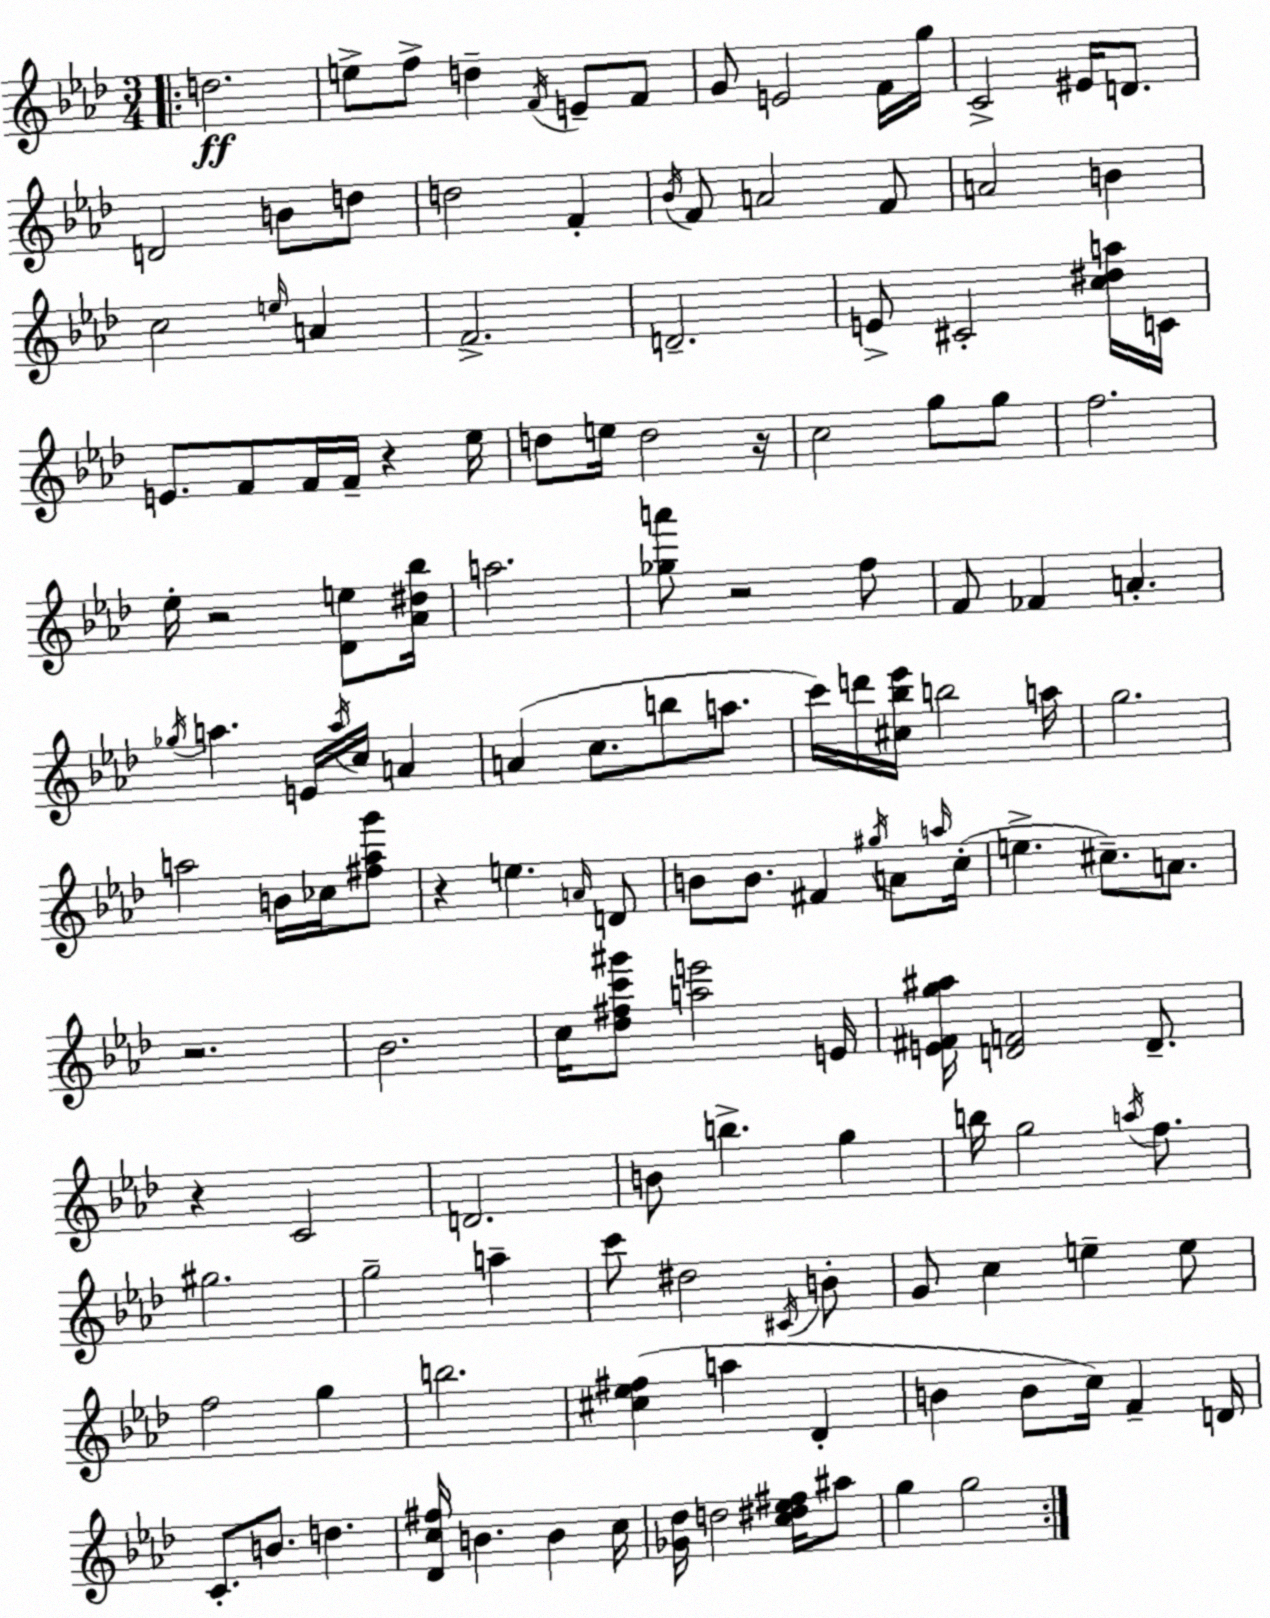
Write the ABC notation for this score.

X:1
T:
M:3/4
L:1/8
K:Fm
|: !ff!=d6 | !accent!=e !accent!f !tenuto!=d2 {/F/2} !tenuto!=E F | G =E4 F/2 g/2 | !accent!C4 ^E/2 =D3/2 |
=D4 =B =d | =d4 .F2 | {/B/2} F =A4 F | =A4 =B2 |
c4 {=e/2} =A2 | !accent!F6 | !tenuto!=D6 | !accent!=E .^C4 [=c^d=a]/2 =C/2 |
=E3/2 F F/2 !tenuto!F/2 z2 _e/2 | =d =e/2 =d4 z/2 | c4 g g | f6 |
.e/2 z4 [D=e] [A^db]/2 | =a6 | [_g=a'] z4 f | F _F2 .=A3 |
{/_g/2} =a3 =E/2 {/=a/2} c/2 =A2 | (=A2 c3/2 =b =a3/2 | c'/2) =d'/2 [^cbe']/2 =b4 =a/2 | g6 |
=a4 =B/2 _c/2 [^f=ag'] | z2 =e3 {=A/2} =D | =B =B3/2 ^F2 {/^g/2} =A {=a/2} (.c/2 | !accent!=e3 !tenuto!^c3/2) =A3/2 |
z6 | B6 | c/2 [d^fc'^g'] [=a=e']4 =E/2 | [=E^Fg^a]/2 [=D=F]4 !tenuto!=D3/2 |
z2 C4 | =D6 | =B !accent!=b3 g2 | =b/2 g4 {/=a/2} f3/2 |
^g6 | !tenuto!g4 !tenuto!=a2 | c' ^d4 {/^C/2} .=B | G c2 !tenuto!=e2 =e |
f4 g2 | =b6 | ([^ce^f]2 =a2 .D2 | =B2 =B c/2) !tenuto!F2 =D/2 |
.C3/2 =B3/2 =d3 | [Dc^f]/2 =B3 =B2 c/2 | [_Gd]/2 =d4 [c^de^f]/2 ^a | g2 g4 :|